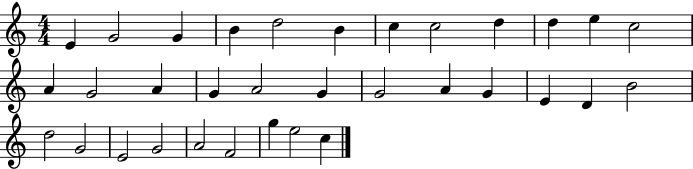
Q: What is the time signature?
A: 4/4